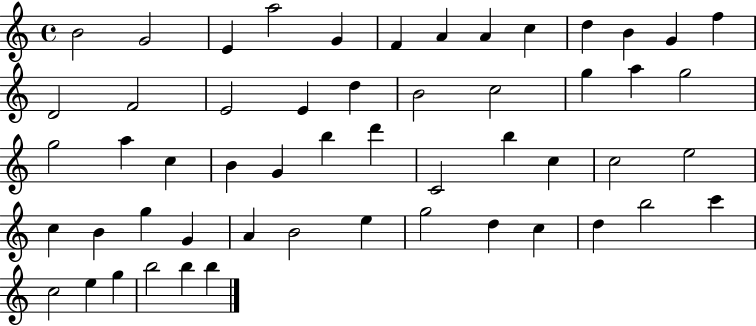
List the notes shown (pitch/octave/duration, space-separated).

B4/h G4/h E4/q A5/h G4/q F4/q A4/q A4/q C5/q D5/q B4/q G4/q F5/q D4/h F4/h E4/h E4/q D5/q B4/h C5/h G5/q A5/q G5/h G5/h A5/q C5/q B4/q G4/q B5/q D6/q C4/h B5/q C5/q C5/h E5/h C5/q B4/q G5/q G4/q A4/q B4/h E5/q G5/h D5/q C5/q D5/q B5/h C6/q C5/h E5/q G5/q B5/h B5/q B5/q